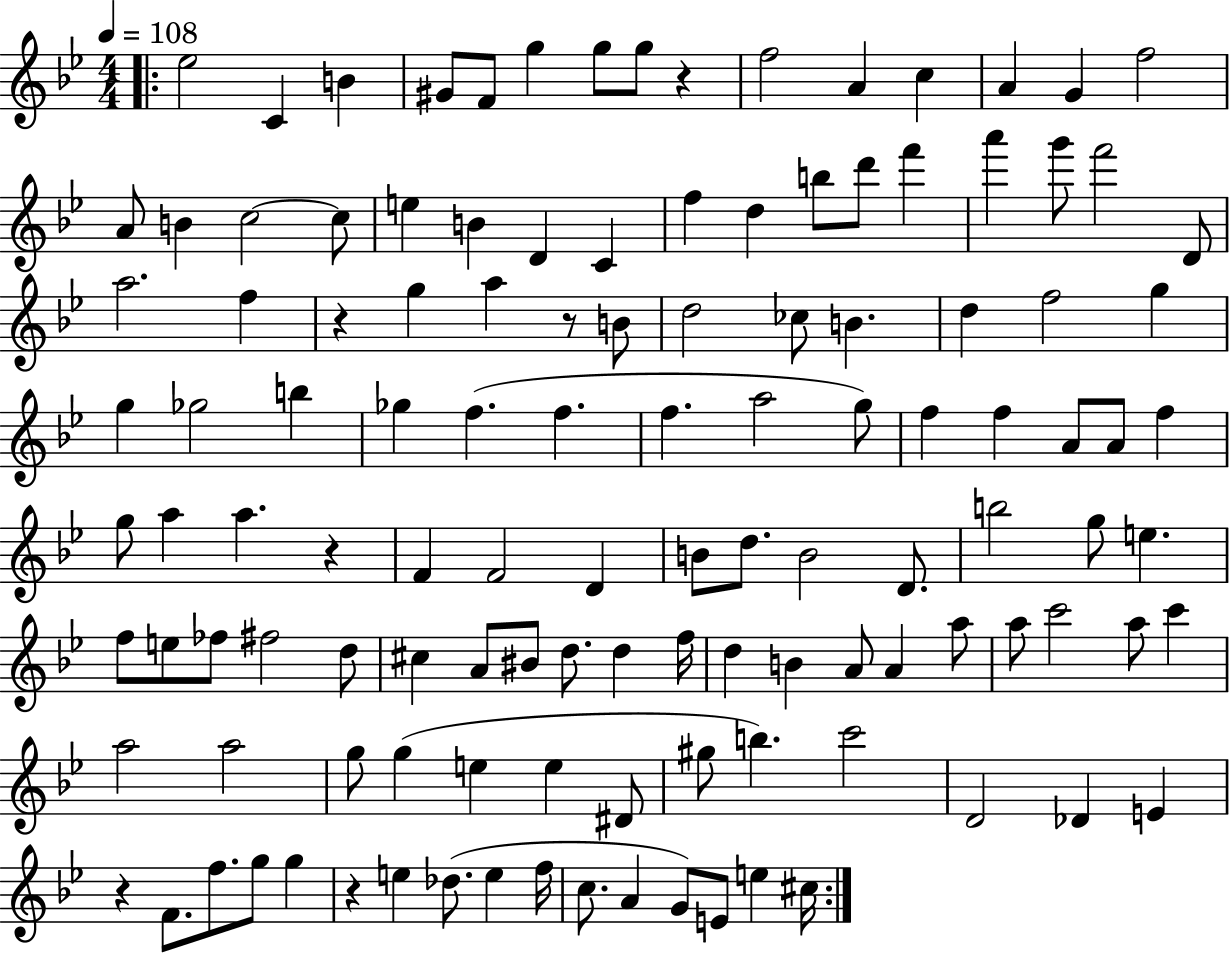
X:1
T:
M:4/4
L:1/8
Q:1/4=108
K:Bb
|: e4 C2 =B2 | ^G F =g2 =g =g z2 | f4 A2 c2 | A2 G2 f4 |
A =B2 c4- c | =e2 =B2 D2 C2 | f2 d2 =b d' f'2 | a'2 g' f'4 D |
a6 f2 | z2 g2 a2 z =B | d4 _c =B3 | d2 f4 g2 |
g2 _g4 =b2 | _g2 (f3 f3 | f3 a4 g) | f2 f2 A A f2 |
g a2 a3 z2 | F2 F4 D2 | =B d3/2 =B4 D3/2 | =b4 g =e3 |
f =e _f ^f4 d | ^c2 A ^B d3/2 d2 f/2 | d2 =B2 A A2 a | a c'4 a c'2 |
a4 a4 | g (g2 =e2 =e2 ^D | ^g =b3) c'4 | D4 _D2 =E2 |
z2 F3/2 f3/2 g g2 | z2 =e2 (_d3/2 =e2 f/2 | c3/2 A2 G) =E =e2 ^c/2 :|